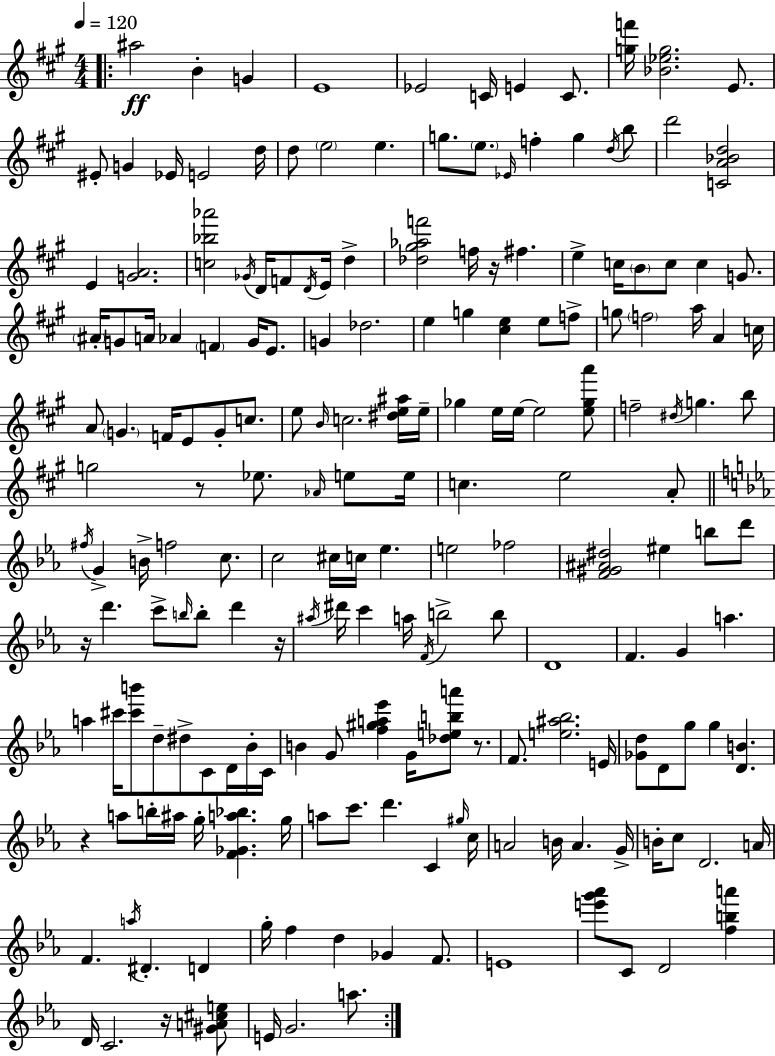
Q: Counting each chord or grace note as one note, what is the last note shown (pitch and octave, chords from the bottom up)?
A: A5